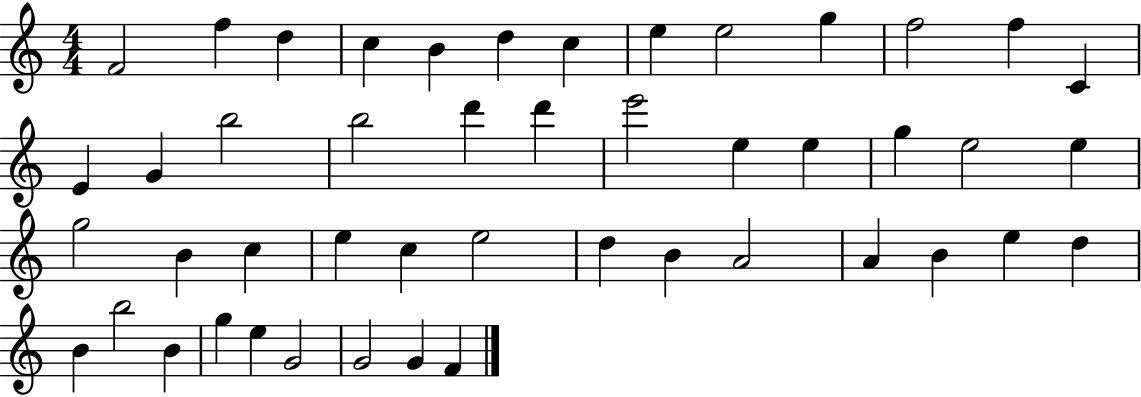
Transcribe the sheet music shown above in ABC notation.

X:1
T:
M:4/4
L:1/8
K:C
F4 f2 d2 | c2 B2 d2 c2 | e2 e4 g2 | f4 f2 C2 |
E2 G2 b4 | b4 d'2 d'2 | e'4 e2 e2 | g2 e4 e2 |
g4 B2 c2 | e2 c2 e4 | d2 B2 A4 | A2 B2 e2 d2 |
B2 b4 B2 | g2 e2 G4 | G4 G2 F2 |]